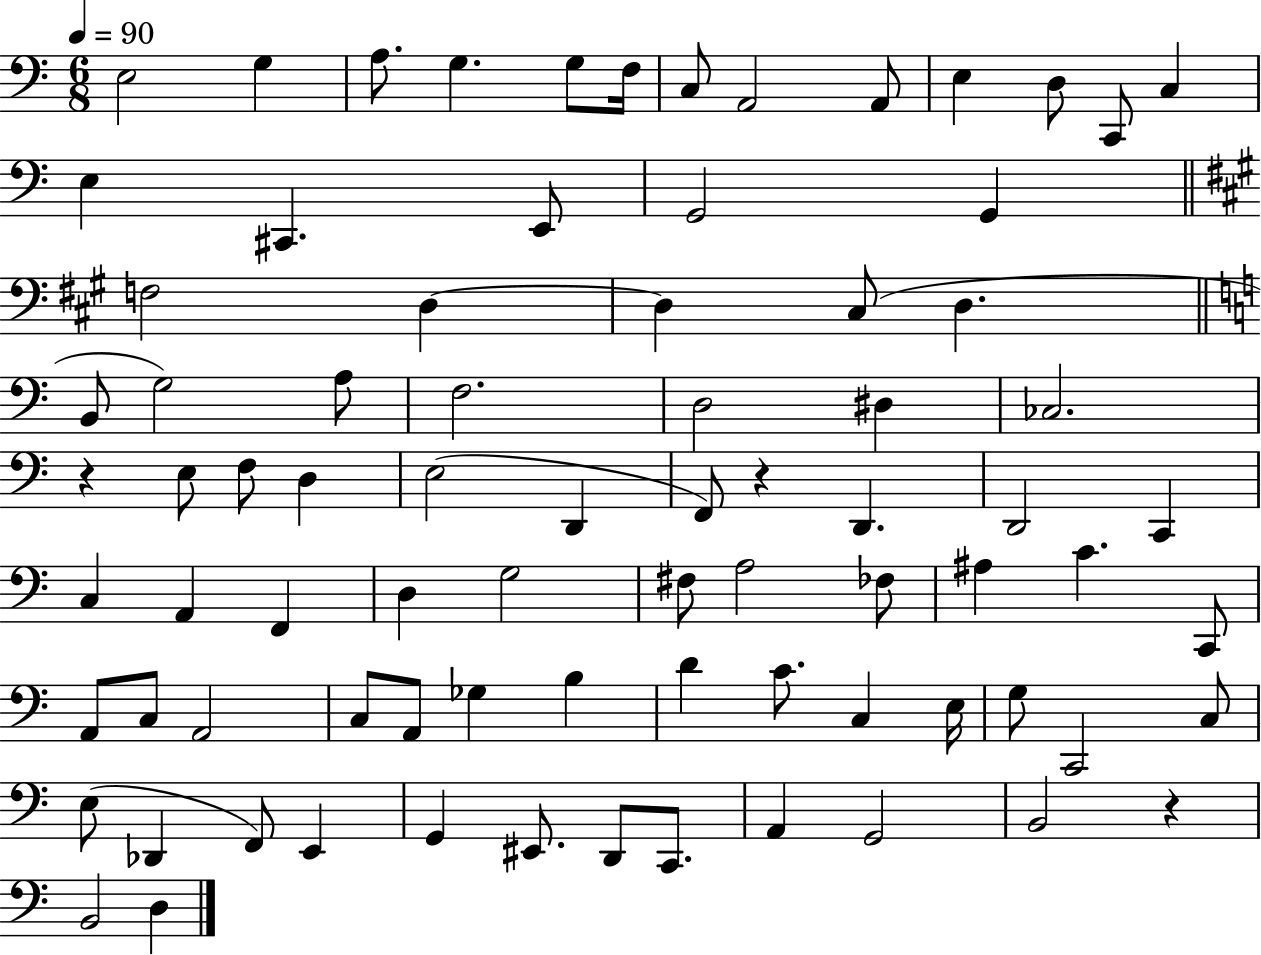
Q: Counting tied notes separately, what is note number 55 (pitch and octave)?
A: A2